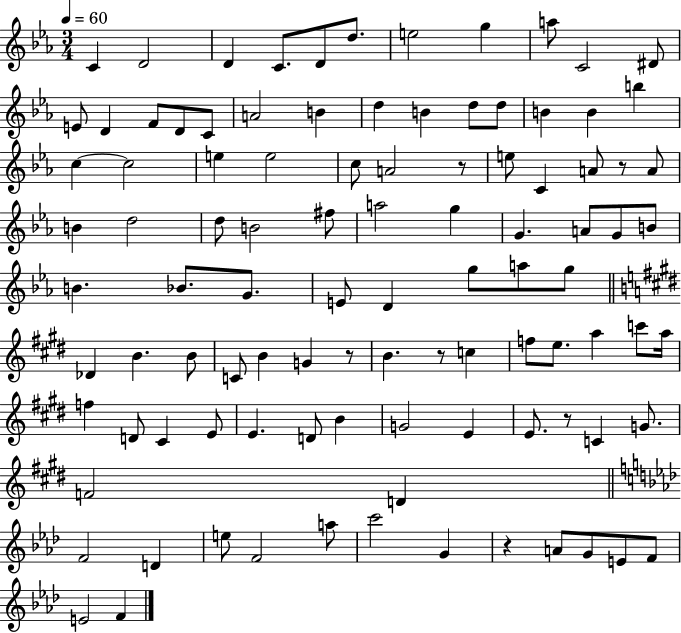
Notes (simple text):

C4/q D4/h D4/q C4/e. D4/e D5/e. E5/h G5/q A5/e C4/h D#4/e E4/e D4/q F4/e D4/e C4/e A4/h B4/q D5/q B4/q D5/e D5/e B4/q B4/q B5/q C5/q C5/h E5/q E5/h C5/e A4/h R/e E5/e C4/q A4/e R/e A4/e B4/q D5/h D5/e B4/h F#5/e A5/h G5/q G4/q. A4/e G4/e B4/e B4/q. Bb4/e. G4/e. E4/e D4/q G5/e A5/e G5/e Db4/q B4/q. B4/e C4/e B4/q G4/q R/e B4/q. R/e C5/q F5/e E5/e. A5/q C6/e A5/s F5/q D4/e C#4/q E4/e E4/q. D4/e B4/q G4/h E4/q E4/e. R/e C4/q G4/e. F4/h D4/q F4/h D4/q E5/e F4/h A5/e C6/h G4/q R/q A4/e G4/e E4/e F4/e E4/h F4/q